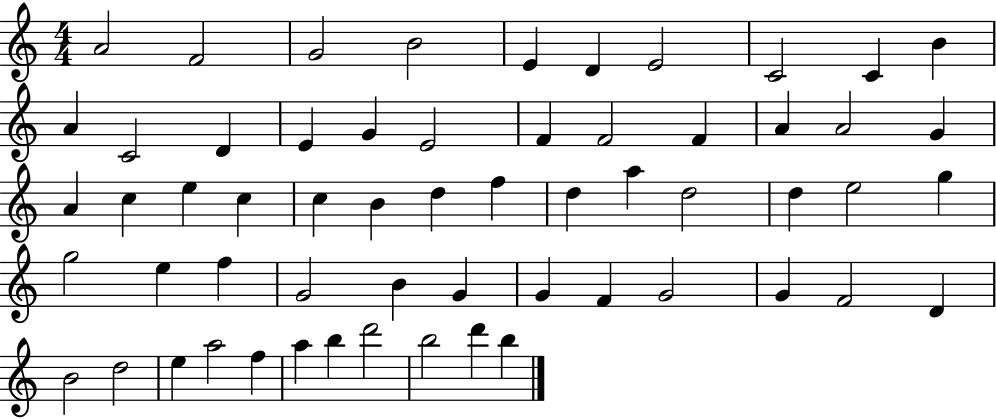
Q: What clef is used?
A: treble